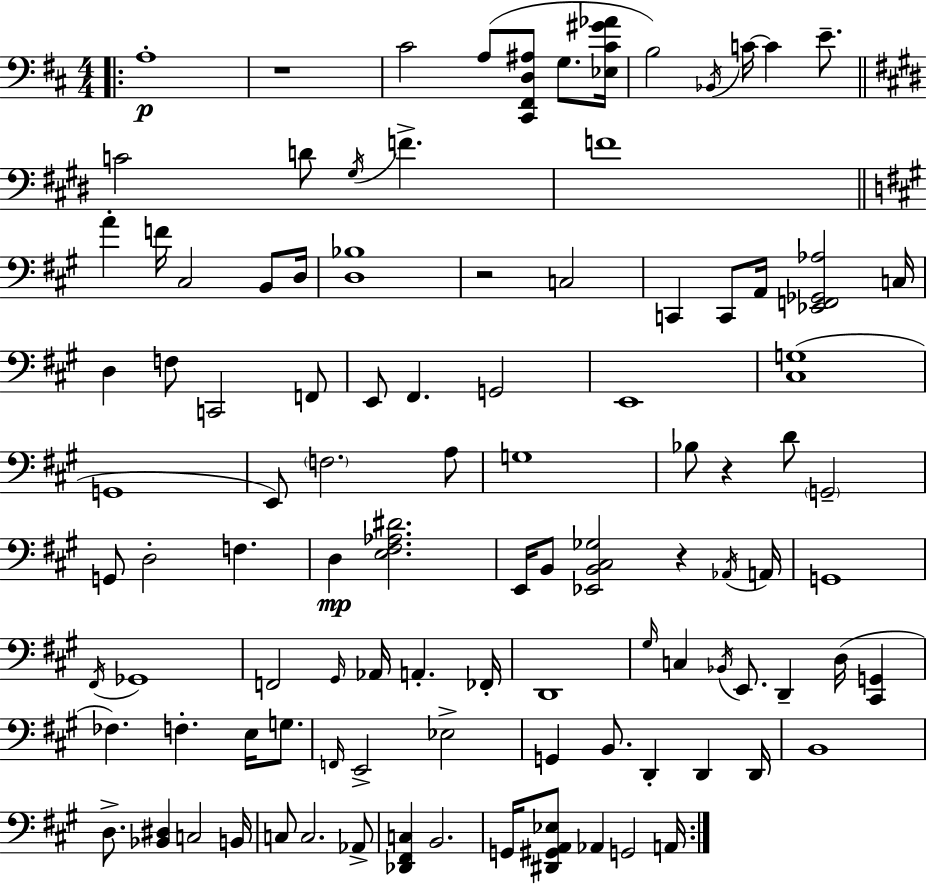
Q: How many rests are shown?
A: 4